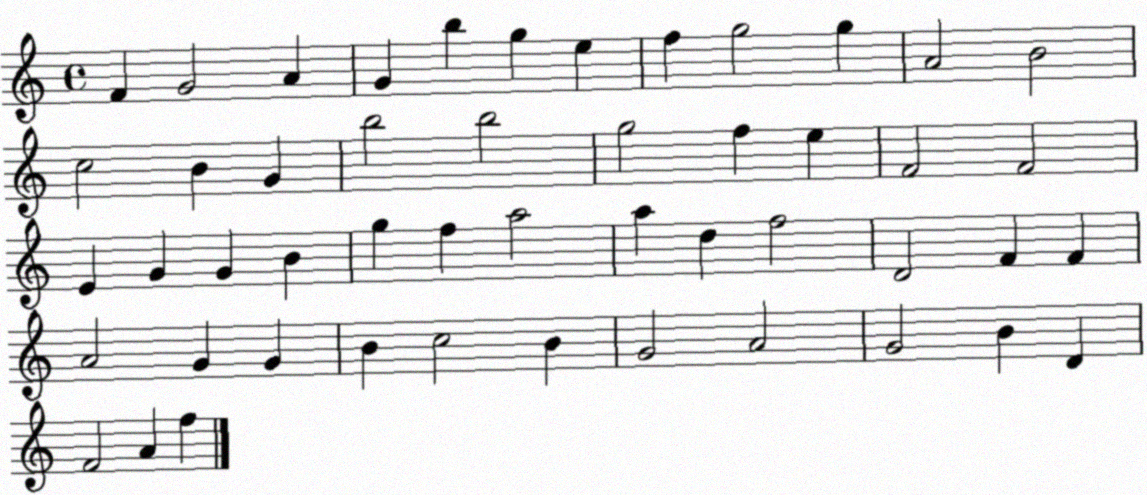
X:1
T:
M:C
L:1/8
K:C
F2 G4 A2 | G2 b2 g2 e2 | f2 g4 g2 | A4 B4 |
c4 B2 G2 | b4 b4 | g4 f2 e2 | F4 F4 |
E2 G2 G2 B2 | g2 f2 a4 | a2 d2 f4 | D4 F2 F2 |
A4 G2 G2 | B2 c4 B2 | G4 A4 | G4 B2 D2 |
F4 A2 f2 |]